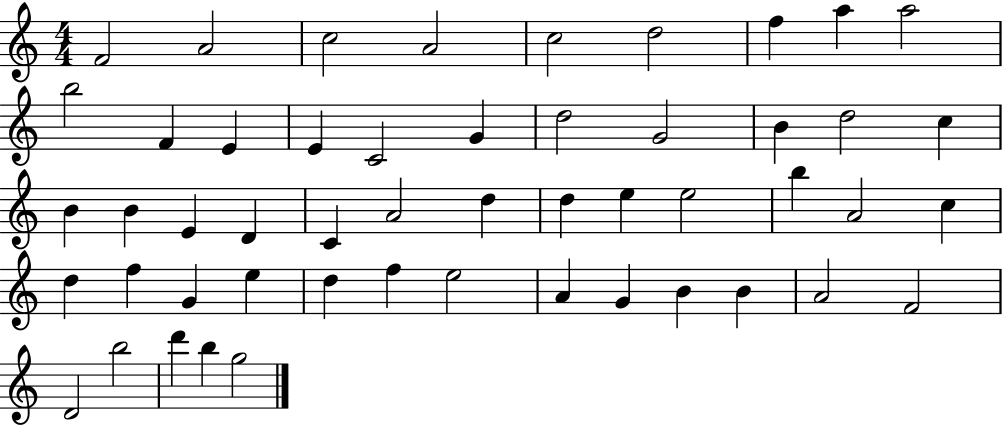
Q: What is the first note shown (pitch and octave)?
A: F4